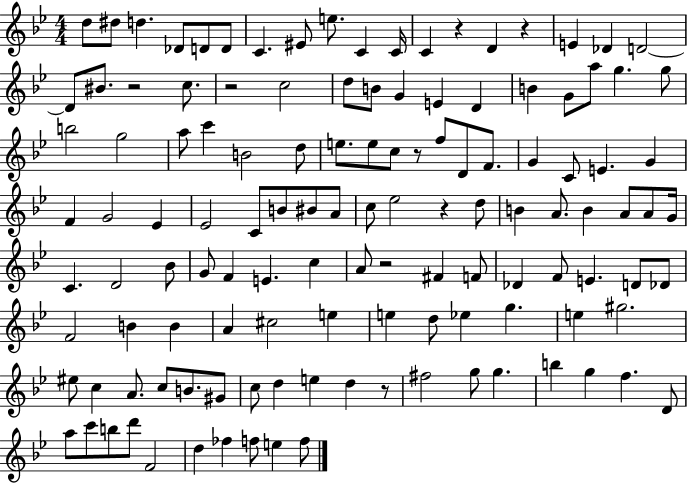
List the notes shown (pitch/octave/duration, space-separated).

D5/e D#5/e D5/q. Db4/e D4/e D4/e C4/q. E#4/e E5/e. C4/q C4/s C4/q R/q D4/q R/q E4/q Db4/q D4/h D4/e B#4/e. R/h C5/e. R/h C5/h D5/e B4/e G4/q E4/q D4/q B4/q G4/e A5/e G5/q. G5/e B5/h G5/h A5/e C6/q B4/h D5/e E5/e. E5/e C5/e R/e F5/e D4/e F4/e. G4/q C4/e E4/q. G4/q F4/q G4/h Eb4/q Eb4/h C4/e B4/e B#4/e A4/e C5/e Eb5/h R/q D5/e B4/q A4/e. B4/q A4/e A4/e G4/s C4/q. D4/h Bb4/e G4/e F4/q E4/q. C5/q A4/e R/h F#4/q F4/e Db4/q F4/e E4/q. D4/e Db4/e F4/h B4/q B4/q A4/q C#5/h E5/q E5/q D5/e Eb5/q G5/q. E5/q G#5/h. E#5/e C5/q A4/e. C5/e B4/e. G#4/e C5/e D5/q E5/q D5/q R/e F#5/h G5/e G5/q. B5/q G5/q F5/q. D4/e A5/e C6/e B5/e D6/e F4/h D5/q Fb5/q F5/e E5/q F5/e